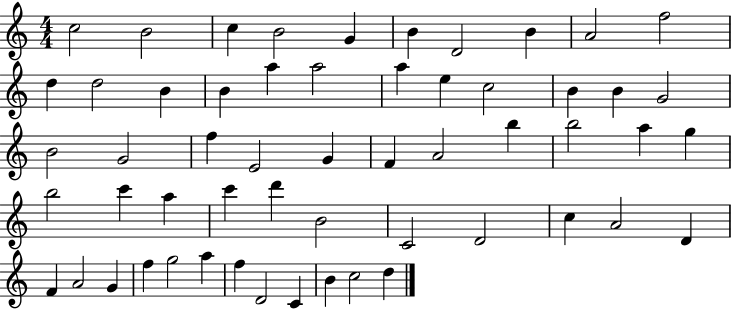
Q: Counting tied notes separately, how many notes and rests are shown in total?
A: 56